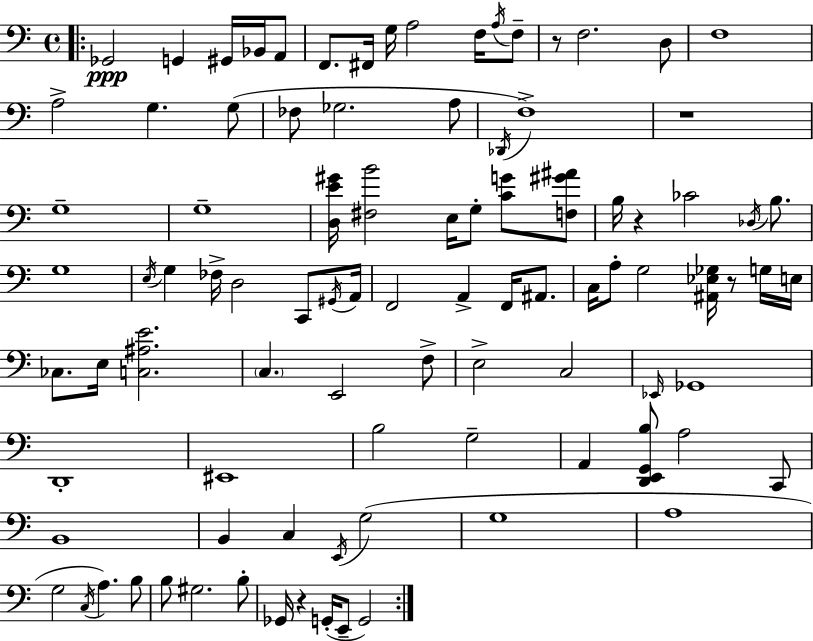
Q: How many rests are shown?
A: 5